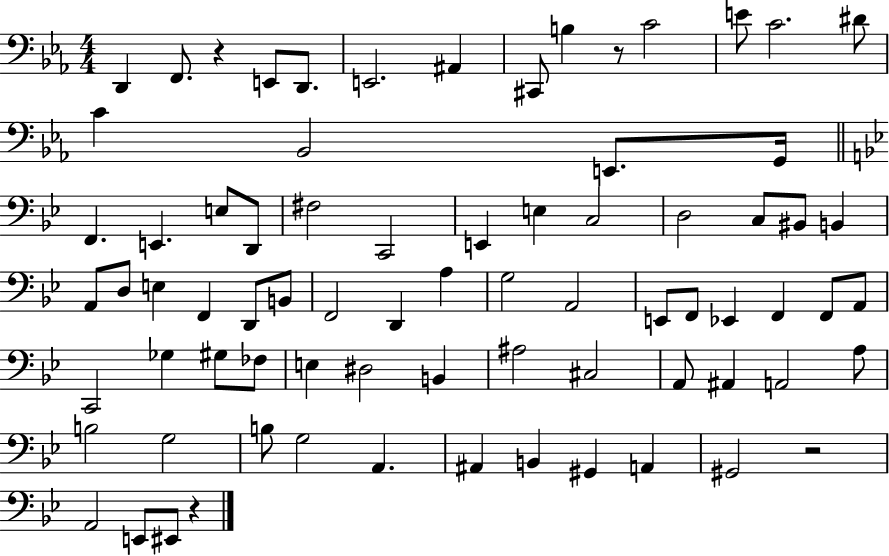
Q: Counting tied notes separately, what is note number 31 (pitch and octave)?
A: D3